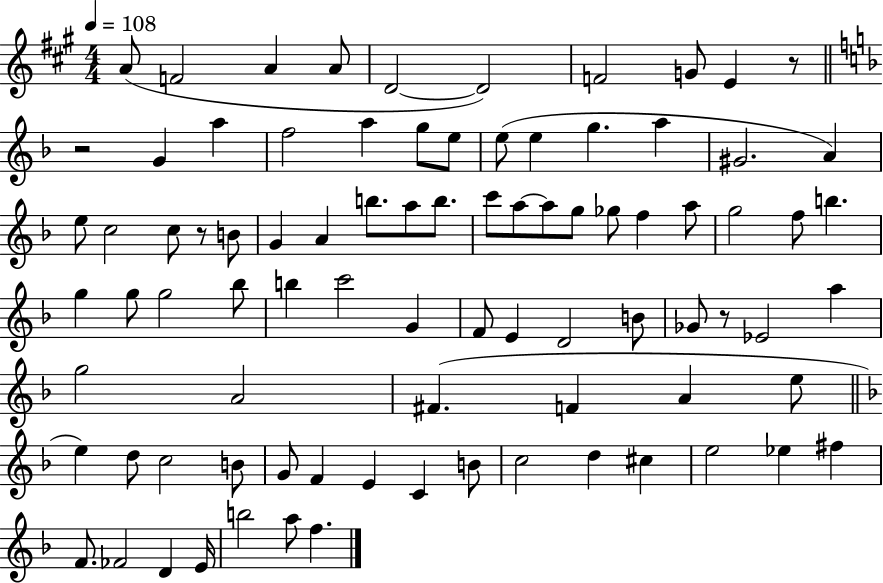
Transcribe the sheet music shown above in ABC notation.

X:1
T:
M:4/4
L:1/8
Q:1/4=108
K:A
(A =F4 A2 A | D4- D4) | =F4 =G E2 z ||
K:F
z4 G2 a2 | f4 a2 g e | (e e2 g3 a2 | ^G6 A2) |
e c4 c z =B | G2 A2 =b3/2 a =b3/2 | c' a- a g _g f2 a | g4 f =b3 |
g2 g g4 b | =b2 c'4 G2 | F E2 D4 =B | _G z _E4 a2 |
g4 A4 | (^F3 =F2 A2 e ||
K:F
e2) d c4 =B | G F2 E2 C2 =B | c4 d2 ^c2 | e4 _e2 ^f2 |
F3/2 _F4 D2 E/2 | =b4 a f3 |]